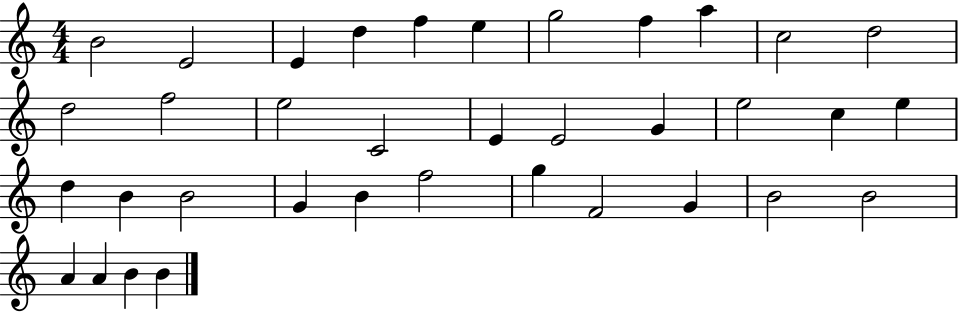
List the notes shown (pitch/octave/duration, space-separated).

B4/h E4/h E4/q D5/q F5/q E5/q G5/h F5/q A5/q C5/h D5/h D5/h F5/h E5/h C4/h E4/q E4/h G4/q E5/h C5/q E5/q D5/q B4/q B4/h G4/q B4/q F5/h G5/q F4/h G4/q B4/h B4/h A4/q A4/q B4/q B4/q